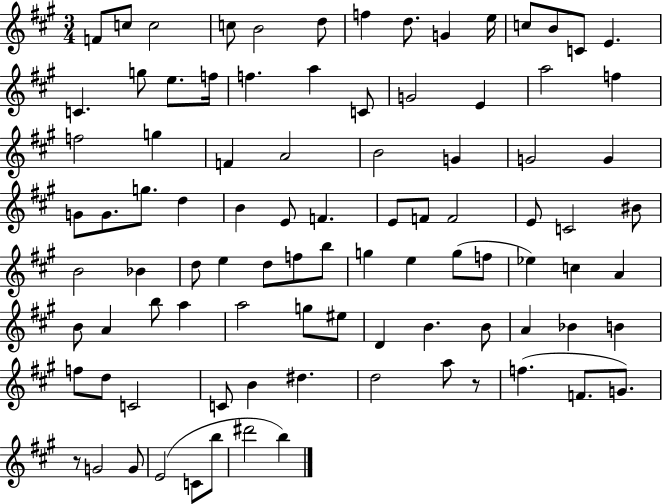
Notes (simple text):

F4/e C5/e C5/h C5/e B4/h D5/e F5/q D5/e. G4/q E5/s C5/e B4/e C4/e E4/q. C4/q. G5/e E5/e. F5/s F5/q. A5/q C4/e G4/h E4/q A5/h F5/q F5/h G5/q F4/q A4/h B4/h G4/q G4/h G4/q G4/e G4/e. G5/e. D5/q B4/q E4/e F4/q. E4/e F4/e F4/h E4/e C4/h B#4/e B4/h Bb4/q D5/e E5/q D5/e F5/e B5/e G5/q E5/q G5/e F5/e Eb5/q C5/q A4/q B4/e A4/q B5/e A5/q A5/h G5/e E#5/e D4/q B4/q. B4/e A4/q Bb4/q B4/q F5/e D5/e C4/h C4/e B4/q D#5/q. D5/h A5/e R/e F5/q. F4/e. G4/e. R/e G4/h G4/e E4/h C4/e B5/e D#6/h B5/q